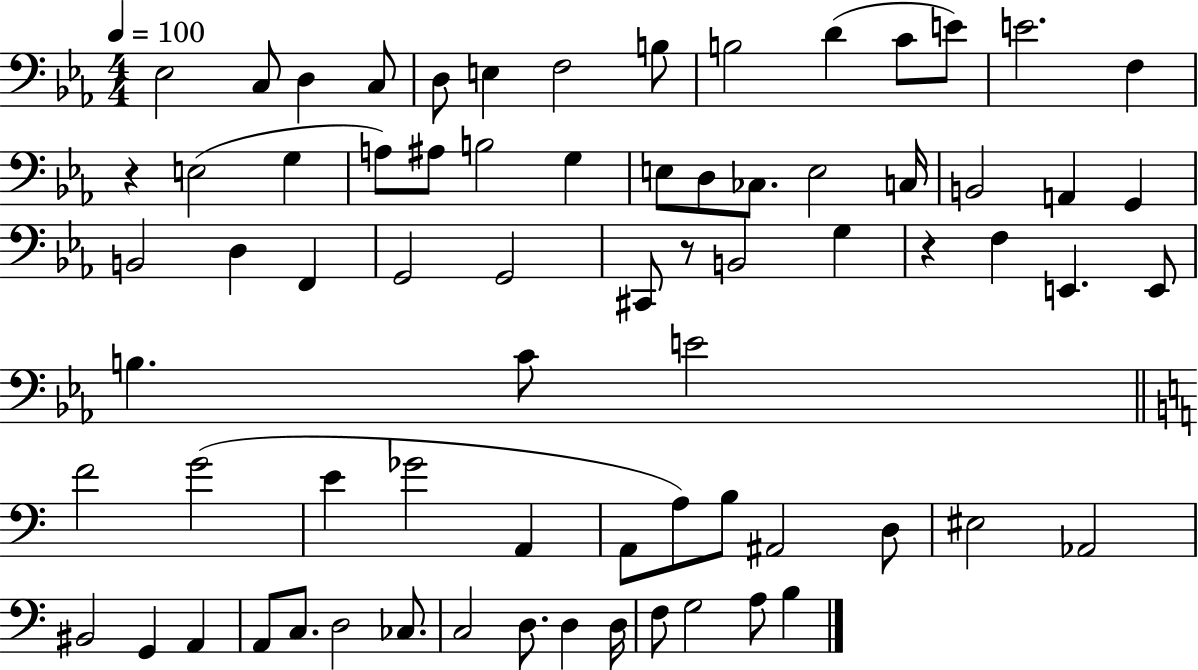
X:1
T:
M:4/4
L:1/8
Q:1/4=100
K:Eb clef=bass
E,4 C, D,2 C, | D, =E,2 F,4 =B, | =B,4 (D2 C =E) | =E6 F,2 |
z2 (=E,4 G,2 | =A,) ^A, =B,4 G,2 | =E, D, _C,3/2 =E,4 =C,/2 | =B,,4 =A,,2 G,,2 |
=B,,4 D,2 F,,2 | G,,4 G,,4 | ^C,, z =B,,4 G,2 | z2 F,2 =E,,3 =E,, |
=B,3 C =E4 ||
K:Am clef=bass
F4 (G4 | E2 _G4 A,,2 | A,, A,) B, ^A,,4 D, | ^E,4 _A,,4 |
^B,,4 G,,2 A,,2 | A,, C,3/2 D,4 _C,3/2 | C,4 D,3/2 D,2 D,/2 | F, G,4 A, B,2 |]